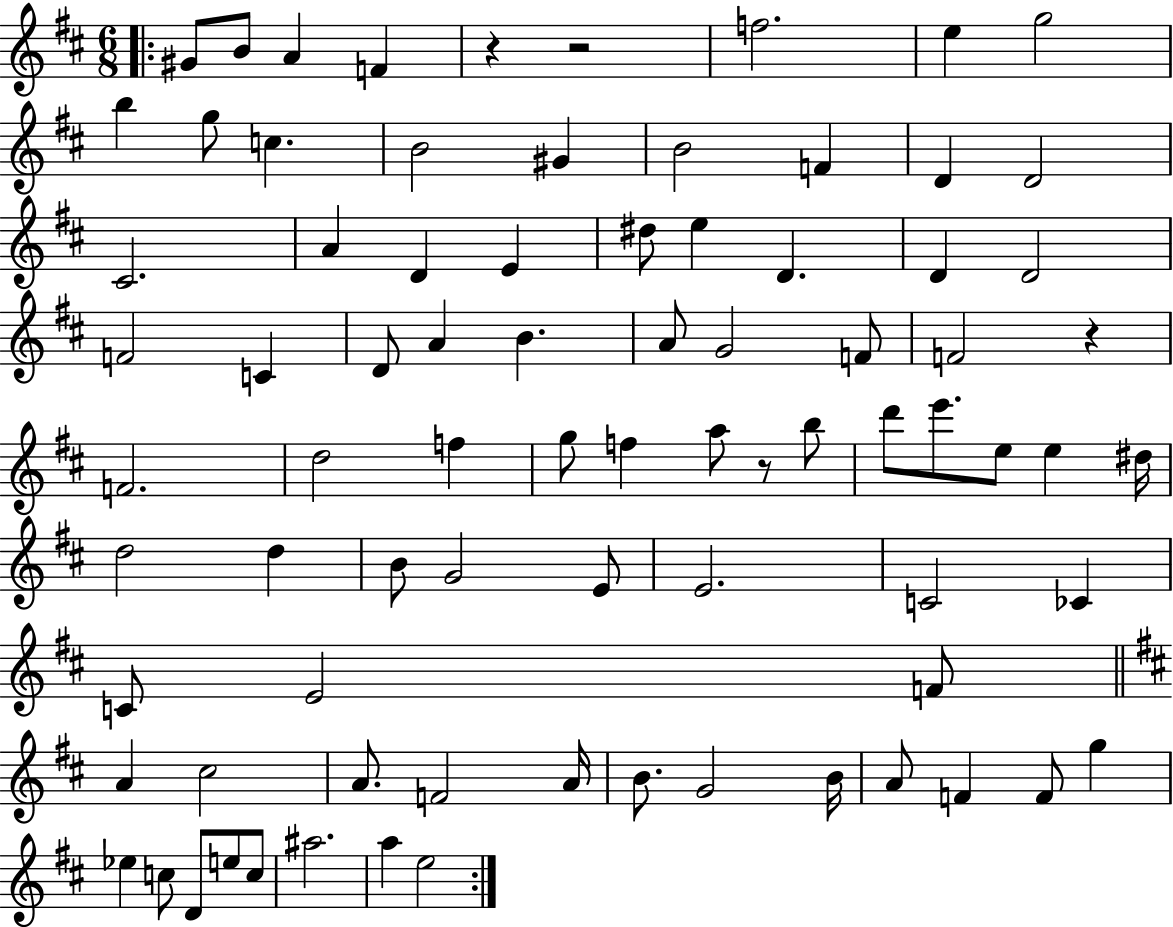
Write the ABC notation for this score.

X:1
T:
M:6/8
L:1/8
K:D
|: ^G B A2 =F2 | z2 z4 | =f6 | e2 g4 |
b2 g =c3 | B4 ^G2 | B4 =F2 | D2 D4 |
C6 | A2 D2 E2 | ^d e2 =D3 | D2 D4 |
=F4 =C2 | D A2 B3 | A G4 =F | =F4 z2 |
=F6 | d4 =f2 | g =f2 a z b | d' e'3/2 e e2 ^d/2 |
d4 d2 | B G4 E | E6 | =C4 _C2 |
=C E4 =F ||
K:Bm
A2 c4 | A3/2 =F4 A/2 | B3/2 G4 B/2 | A =F2 =F g2 |
_e2 =c D =e =c | ^a6 | a2 e4 :|